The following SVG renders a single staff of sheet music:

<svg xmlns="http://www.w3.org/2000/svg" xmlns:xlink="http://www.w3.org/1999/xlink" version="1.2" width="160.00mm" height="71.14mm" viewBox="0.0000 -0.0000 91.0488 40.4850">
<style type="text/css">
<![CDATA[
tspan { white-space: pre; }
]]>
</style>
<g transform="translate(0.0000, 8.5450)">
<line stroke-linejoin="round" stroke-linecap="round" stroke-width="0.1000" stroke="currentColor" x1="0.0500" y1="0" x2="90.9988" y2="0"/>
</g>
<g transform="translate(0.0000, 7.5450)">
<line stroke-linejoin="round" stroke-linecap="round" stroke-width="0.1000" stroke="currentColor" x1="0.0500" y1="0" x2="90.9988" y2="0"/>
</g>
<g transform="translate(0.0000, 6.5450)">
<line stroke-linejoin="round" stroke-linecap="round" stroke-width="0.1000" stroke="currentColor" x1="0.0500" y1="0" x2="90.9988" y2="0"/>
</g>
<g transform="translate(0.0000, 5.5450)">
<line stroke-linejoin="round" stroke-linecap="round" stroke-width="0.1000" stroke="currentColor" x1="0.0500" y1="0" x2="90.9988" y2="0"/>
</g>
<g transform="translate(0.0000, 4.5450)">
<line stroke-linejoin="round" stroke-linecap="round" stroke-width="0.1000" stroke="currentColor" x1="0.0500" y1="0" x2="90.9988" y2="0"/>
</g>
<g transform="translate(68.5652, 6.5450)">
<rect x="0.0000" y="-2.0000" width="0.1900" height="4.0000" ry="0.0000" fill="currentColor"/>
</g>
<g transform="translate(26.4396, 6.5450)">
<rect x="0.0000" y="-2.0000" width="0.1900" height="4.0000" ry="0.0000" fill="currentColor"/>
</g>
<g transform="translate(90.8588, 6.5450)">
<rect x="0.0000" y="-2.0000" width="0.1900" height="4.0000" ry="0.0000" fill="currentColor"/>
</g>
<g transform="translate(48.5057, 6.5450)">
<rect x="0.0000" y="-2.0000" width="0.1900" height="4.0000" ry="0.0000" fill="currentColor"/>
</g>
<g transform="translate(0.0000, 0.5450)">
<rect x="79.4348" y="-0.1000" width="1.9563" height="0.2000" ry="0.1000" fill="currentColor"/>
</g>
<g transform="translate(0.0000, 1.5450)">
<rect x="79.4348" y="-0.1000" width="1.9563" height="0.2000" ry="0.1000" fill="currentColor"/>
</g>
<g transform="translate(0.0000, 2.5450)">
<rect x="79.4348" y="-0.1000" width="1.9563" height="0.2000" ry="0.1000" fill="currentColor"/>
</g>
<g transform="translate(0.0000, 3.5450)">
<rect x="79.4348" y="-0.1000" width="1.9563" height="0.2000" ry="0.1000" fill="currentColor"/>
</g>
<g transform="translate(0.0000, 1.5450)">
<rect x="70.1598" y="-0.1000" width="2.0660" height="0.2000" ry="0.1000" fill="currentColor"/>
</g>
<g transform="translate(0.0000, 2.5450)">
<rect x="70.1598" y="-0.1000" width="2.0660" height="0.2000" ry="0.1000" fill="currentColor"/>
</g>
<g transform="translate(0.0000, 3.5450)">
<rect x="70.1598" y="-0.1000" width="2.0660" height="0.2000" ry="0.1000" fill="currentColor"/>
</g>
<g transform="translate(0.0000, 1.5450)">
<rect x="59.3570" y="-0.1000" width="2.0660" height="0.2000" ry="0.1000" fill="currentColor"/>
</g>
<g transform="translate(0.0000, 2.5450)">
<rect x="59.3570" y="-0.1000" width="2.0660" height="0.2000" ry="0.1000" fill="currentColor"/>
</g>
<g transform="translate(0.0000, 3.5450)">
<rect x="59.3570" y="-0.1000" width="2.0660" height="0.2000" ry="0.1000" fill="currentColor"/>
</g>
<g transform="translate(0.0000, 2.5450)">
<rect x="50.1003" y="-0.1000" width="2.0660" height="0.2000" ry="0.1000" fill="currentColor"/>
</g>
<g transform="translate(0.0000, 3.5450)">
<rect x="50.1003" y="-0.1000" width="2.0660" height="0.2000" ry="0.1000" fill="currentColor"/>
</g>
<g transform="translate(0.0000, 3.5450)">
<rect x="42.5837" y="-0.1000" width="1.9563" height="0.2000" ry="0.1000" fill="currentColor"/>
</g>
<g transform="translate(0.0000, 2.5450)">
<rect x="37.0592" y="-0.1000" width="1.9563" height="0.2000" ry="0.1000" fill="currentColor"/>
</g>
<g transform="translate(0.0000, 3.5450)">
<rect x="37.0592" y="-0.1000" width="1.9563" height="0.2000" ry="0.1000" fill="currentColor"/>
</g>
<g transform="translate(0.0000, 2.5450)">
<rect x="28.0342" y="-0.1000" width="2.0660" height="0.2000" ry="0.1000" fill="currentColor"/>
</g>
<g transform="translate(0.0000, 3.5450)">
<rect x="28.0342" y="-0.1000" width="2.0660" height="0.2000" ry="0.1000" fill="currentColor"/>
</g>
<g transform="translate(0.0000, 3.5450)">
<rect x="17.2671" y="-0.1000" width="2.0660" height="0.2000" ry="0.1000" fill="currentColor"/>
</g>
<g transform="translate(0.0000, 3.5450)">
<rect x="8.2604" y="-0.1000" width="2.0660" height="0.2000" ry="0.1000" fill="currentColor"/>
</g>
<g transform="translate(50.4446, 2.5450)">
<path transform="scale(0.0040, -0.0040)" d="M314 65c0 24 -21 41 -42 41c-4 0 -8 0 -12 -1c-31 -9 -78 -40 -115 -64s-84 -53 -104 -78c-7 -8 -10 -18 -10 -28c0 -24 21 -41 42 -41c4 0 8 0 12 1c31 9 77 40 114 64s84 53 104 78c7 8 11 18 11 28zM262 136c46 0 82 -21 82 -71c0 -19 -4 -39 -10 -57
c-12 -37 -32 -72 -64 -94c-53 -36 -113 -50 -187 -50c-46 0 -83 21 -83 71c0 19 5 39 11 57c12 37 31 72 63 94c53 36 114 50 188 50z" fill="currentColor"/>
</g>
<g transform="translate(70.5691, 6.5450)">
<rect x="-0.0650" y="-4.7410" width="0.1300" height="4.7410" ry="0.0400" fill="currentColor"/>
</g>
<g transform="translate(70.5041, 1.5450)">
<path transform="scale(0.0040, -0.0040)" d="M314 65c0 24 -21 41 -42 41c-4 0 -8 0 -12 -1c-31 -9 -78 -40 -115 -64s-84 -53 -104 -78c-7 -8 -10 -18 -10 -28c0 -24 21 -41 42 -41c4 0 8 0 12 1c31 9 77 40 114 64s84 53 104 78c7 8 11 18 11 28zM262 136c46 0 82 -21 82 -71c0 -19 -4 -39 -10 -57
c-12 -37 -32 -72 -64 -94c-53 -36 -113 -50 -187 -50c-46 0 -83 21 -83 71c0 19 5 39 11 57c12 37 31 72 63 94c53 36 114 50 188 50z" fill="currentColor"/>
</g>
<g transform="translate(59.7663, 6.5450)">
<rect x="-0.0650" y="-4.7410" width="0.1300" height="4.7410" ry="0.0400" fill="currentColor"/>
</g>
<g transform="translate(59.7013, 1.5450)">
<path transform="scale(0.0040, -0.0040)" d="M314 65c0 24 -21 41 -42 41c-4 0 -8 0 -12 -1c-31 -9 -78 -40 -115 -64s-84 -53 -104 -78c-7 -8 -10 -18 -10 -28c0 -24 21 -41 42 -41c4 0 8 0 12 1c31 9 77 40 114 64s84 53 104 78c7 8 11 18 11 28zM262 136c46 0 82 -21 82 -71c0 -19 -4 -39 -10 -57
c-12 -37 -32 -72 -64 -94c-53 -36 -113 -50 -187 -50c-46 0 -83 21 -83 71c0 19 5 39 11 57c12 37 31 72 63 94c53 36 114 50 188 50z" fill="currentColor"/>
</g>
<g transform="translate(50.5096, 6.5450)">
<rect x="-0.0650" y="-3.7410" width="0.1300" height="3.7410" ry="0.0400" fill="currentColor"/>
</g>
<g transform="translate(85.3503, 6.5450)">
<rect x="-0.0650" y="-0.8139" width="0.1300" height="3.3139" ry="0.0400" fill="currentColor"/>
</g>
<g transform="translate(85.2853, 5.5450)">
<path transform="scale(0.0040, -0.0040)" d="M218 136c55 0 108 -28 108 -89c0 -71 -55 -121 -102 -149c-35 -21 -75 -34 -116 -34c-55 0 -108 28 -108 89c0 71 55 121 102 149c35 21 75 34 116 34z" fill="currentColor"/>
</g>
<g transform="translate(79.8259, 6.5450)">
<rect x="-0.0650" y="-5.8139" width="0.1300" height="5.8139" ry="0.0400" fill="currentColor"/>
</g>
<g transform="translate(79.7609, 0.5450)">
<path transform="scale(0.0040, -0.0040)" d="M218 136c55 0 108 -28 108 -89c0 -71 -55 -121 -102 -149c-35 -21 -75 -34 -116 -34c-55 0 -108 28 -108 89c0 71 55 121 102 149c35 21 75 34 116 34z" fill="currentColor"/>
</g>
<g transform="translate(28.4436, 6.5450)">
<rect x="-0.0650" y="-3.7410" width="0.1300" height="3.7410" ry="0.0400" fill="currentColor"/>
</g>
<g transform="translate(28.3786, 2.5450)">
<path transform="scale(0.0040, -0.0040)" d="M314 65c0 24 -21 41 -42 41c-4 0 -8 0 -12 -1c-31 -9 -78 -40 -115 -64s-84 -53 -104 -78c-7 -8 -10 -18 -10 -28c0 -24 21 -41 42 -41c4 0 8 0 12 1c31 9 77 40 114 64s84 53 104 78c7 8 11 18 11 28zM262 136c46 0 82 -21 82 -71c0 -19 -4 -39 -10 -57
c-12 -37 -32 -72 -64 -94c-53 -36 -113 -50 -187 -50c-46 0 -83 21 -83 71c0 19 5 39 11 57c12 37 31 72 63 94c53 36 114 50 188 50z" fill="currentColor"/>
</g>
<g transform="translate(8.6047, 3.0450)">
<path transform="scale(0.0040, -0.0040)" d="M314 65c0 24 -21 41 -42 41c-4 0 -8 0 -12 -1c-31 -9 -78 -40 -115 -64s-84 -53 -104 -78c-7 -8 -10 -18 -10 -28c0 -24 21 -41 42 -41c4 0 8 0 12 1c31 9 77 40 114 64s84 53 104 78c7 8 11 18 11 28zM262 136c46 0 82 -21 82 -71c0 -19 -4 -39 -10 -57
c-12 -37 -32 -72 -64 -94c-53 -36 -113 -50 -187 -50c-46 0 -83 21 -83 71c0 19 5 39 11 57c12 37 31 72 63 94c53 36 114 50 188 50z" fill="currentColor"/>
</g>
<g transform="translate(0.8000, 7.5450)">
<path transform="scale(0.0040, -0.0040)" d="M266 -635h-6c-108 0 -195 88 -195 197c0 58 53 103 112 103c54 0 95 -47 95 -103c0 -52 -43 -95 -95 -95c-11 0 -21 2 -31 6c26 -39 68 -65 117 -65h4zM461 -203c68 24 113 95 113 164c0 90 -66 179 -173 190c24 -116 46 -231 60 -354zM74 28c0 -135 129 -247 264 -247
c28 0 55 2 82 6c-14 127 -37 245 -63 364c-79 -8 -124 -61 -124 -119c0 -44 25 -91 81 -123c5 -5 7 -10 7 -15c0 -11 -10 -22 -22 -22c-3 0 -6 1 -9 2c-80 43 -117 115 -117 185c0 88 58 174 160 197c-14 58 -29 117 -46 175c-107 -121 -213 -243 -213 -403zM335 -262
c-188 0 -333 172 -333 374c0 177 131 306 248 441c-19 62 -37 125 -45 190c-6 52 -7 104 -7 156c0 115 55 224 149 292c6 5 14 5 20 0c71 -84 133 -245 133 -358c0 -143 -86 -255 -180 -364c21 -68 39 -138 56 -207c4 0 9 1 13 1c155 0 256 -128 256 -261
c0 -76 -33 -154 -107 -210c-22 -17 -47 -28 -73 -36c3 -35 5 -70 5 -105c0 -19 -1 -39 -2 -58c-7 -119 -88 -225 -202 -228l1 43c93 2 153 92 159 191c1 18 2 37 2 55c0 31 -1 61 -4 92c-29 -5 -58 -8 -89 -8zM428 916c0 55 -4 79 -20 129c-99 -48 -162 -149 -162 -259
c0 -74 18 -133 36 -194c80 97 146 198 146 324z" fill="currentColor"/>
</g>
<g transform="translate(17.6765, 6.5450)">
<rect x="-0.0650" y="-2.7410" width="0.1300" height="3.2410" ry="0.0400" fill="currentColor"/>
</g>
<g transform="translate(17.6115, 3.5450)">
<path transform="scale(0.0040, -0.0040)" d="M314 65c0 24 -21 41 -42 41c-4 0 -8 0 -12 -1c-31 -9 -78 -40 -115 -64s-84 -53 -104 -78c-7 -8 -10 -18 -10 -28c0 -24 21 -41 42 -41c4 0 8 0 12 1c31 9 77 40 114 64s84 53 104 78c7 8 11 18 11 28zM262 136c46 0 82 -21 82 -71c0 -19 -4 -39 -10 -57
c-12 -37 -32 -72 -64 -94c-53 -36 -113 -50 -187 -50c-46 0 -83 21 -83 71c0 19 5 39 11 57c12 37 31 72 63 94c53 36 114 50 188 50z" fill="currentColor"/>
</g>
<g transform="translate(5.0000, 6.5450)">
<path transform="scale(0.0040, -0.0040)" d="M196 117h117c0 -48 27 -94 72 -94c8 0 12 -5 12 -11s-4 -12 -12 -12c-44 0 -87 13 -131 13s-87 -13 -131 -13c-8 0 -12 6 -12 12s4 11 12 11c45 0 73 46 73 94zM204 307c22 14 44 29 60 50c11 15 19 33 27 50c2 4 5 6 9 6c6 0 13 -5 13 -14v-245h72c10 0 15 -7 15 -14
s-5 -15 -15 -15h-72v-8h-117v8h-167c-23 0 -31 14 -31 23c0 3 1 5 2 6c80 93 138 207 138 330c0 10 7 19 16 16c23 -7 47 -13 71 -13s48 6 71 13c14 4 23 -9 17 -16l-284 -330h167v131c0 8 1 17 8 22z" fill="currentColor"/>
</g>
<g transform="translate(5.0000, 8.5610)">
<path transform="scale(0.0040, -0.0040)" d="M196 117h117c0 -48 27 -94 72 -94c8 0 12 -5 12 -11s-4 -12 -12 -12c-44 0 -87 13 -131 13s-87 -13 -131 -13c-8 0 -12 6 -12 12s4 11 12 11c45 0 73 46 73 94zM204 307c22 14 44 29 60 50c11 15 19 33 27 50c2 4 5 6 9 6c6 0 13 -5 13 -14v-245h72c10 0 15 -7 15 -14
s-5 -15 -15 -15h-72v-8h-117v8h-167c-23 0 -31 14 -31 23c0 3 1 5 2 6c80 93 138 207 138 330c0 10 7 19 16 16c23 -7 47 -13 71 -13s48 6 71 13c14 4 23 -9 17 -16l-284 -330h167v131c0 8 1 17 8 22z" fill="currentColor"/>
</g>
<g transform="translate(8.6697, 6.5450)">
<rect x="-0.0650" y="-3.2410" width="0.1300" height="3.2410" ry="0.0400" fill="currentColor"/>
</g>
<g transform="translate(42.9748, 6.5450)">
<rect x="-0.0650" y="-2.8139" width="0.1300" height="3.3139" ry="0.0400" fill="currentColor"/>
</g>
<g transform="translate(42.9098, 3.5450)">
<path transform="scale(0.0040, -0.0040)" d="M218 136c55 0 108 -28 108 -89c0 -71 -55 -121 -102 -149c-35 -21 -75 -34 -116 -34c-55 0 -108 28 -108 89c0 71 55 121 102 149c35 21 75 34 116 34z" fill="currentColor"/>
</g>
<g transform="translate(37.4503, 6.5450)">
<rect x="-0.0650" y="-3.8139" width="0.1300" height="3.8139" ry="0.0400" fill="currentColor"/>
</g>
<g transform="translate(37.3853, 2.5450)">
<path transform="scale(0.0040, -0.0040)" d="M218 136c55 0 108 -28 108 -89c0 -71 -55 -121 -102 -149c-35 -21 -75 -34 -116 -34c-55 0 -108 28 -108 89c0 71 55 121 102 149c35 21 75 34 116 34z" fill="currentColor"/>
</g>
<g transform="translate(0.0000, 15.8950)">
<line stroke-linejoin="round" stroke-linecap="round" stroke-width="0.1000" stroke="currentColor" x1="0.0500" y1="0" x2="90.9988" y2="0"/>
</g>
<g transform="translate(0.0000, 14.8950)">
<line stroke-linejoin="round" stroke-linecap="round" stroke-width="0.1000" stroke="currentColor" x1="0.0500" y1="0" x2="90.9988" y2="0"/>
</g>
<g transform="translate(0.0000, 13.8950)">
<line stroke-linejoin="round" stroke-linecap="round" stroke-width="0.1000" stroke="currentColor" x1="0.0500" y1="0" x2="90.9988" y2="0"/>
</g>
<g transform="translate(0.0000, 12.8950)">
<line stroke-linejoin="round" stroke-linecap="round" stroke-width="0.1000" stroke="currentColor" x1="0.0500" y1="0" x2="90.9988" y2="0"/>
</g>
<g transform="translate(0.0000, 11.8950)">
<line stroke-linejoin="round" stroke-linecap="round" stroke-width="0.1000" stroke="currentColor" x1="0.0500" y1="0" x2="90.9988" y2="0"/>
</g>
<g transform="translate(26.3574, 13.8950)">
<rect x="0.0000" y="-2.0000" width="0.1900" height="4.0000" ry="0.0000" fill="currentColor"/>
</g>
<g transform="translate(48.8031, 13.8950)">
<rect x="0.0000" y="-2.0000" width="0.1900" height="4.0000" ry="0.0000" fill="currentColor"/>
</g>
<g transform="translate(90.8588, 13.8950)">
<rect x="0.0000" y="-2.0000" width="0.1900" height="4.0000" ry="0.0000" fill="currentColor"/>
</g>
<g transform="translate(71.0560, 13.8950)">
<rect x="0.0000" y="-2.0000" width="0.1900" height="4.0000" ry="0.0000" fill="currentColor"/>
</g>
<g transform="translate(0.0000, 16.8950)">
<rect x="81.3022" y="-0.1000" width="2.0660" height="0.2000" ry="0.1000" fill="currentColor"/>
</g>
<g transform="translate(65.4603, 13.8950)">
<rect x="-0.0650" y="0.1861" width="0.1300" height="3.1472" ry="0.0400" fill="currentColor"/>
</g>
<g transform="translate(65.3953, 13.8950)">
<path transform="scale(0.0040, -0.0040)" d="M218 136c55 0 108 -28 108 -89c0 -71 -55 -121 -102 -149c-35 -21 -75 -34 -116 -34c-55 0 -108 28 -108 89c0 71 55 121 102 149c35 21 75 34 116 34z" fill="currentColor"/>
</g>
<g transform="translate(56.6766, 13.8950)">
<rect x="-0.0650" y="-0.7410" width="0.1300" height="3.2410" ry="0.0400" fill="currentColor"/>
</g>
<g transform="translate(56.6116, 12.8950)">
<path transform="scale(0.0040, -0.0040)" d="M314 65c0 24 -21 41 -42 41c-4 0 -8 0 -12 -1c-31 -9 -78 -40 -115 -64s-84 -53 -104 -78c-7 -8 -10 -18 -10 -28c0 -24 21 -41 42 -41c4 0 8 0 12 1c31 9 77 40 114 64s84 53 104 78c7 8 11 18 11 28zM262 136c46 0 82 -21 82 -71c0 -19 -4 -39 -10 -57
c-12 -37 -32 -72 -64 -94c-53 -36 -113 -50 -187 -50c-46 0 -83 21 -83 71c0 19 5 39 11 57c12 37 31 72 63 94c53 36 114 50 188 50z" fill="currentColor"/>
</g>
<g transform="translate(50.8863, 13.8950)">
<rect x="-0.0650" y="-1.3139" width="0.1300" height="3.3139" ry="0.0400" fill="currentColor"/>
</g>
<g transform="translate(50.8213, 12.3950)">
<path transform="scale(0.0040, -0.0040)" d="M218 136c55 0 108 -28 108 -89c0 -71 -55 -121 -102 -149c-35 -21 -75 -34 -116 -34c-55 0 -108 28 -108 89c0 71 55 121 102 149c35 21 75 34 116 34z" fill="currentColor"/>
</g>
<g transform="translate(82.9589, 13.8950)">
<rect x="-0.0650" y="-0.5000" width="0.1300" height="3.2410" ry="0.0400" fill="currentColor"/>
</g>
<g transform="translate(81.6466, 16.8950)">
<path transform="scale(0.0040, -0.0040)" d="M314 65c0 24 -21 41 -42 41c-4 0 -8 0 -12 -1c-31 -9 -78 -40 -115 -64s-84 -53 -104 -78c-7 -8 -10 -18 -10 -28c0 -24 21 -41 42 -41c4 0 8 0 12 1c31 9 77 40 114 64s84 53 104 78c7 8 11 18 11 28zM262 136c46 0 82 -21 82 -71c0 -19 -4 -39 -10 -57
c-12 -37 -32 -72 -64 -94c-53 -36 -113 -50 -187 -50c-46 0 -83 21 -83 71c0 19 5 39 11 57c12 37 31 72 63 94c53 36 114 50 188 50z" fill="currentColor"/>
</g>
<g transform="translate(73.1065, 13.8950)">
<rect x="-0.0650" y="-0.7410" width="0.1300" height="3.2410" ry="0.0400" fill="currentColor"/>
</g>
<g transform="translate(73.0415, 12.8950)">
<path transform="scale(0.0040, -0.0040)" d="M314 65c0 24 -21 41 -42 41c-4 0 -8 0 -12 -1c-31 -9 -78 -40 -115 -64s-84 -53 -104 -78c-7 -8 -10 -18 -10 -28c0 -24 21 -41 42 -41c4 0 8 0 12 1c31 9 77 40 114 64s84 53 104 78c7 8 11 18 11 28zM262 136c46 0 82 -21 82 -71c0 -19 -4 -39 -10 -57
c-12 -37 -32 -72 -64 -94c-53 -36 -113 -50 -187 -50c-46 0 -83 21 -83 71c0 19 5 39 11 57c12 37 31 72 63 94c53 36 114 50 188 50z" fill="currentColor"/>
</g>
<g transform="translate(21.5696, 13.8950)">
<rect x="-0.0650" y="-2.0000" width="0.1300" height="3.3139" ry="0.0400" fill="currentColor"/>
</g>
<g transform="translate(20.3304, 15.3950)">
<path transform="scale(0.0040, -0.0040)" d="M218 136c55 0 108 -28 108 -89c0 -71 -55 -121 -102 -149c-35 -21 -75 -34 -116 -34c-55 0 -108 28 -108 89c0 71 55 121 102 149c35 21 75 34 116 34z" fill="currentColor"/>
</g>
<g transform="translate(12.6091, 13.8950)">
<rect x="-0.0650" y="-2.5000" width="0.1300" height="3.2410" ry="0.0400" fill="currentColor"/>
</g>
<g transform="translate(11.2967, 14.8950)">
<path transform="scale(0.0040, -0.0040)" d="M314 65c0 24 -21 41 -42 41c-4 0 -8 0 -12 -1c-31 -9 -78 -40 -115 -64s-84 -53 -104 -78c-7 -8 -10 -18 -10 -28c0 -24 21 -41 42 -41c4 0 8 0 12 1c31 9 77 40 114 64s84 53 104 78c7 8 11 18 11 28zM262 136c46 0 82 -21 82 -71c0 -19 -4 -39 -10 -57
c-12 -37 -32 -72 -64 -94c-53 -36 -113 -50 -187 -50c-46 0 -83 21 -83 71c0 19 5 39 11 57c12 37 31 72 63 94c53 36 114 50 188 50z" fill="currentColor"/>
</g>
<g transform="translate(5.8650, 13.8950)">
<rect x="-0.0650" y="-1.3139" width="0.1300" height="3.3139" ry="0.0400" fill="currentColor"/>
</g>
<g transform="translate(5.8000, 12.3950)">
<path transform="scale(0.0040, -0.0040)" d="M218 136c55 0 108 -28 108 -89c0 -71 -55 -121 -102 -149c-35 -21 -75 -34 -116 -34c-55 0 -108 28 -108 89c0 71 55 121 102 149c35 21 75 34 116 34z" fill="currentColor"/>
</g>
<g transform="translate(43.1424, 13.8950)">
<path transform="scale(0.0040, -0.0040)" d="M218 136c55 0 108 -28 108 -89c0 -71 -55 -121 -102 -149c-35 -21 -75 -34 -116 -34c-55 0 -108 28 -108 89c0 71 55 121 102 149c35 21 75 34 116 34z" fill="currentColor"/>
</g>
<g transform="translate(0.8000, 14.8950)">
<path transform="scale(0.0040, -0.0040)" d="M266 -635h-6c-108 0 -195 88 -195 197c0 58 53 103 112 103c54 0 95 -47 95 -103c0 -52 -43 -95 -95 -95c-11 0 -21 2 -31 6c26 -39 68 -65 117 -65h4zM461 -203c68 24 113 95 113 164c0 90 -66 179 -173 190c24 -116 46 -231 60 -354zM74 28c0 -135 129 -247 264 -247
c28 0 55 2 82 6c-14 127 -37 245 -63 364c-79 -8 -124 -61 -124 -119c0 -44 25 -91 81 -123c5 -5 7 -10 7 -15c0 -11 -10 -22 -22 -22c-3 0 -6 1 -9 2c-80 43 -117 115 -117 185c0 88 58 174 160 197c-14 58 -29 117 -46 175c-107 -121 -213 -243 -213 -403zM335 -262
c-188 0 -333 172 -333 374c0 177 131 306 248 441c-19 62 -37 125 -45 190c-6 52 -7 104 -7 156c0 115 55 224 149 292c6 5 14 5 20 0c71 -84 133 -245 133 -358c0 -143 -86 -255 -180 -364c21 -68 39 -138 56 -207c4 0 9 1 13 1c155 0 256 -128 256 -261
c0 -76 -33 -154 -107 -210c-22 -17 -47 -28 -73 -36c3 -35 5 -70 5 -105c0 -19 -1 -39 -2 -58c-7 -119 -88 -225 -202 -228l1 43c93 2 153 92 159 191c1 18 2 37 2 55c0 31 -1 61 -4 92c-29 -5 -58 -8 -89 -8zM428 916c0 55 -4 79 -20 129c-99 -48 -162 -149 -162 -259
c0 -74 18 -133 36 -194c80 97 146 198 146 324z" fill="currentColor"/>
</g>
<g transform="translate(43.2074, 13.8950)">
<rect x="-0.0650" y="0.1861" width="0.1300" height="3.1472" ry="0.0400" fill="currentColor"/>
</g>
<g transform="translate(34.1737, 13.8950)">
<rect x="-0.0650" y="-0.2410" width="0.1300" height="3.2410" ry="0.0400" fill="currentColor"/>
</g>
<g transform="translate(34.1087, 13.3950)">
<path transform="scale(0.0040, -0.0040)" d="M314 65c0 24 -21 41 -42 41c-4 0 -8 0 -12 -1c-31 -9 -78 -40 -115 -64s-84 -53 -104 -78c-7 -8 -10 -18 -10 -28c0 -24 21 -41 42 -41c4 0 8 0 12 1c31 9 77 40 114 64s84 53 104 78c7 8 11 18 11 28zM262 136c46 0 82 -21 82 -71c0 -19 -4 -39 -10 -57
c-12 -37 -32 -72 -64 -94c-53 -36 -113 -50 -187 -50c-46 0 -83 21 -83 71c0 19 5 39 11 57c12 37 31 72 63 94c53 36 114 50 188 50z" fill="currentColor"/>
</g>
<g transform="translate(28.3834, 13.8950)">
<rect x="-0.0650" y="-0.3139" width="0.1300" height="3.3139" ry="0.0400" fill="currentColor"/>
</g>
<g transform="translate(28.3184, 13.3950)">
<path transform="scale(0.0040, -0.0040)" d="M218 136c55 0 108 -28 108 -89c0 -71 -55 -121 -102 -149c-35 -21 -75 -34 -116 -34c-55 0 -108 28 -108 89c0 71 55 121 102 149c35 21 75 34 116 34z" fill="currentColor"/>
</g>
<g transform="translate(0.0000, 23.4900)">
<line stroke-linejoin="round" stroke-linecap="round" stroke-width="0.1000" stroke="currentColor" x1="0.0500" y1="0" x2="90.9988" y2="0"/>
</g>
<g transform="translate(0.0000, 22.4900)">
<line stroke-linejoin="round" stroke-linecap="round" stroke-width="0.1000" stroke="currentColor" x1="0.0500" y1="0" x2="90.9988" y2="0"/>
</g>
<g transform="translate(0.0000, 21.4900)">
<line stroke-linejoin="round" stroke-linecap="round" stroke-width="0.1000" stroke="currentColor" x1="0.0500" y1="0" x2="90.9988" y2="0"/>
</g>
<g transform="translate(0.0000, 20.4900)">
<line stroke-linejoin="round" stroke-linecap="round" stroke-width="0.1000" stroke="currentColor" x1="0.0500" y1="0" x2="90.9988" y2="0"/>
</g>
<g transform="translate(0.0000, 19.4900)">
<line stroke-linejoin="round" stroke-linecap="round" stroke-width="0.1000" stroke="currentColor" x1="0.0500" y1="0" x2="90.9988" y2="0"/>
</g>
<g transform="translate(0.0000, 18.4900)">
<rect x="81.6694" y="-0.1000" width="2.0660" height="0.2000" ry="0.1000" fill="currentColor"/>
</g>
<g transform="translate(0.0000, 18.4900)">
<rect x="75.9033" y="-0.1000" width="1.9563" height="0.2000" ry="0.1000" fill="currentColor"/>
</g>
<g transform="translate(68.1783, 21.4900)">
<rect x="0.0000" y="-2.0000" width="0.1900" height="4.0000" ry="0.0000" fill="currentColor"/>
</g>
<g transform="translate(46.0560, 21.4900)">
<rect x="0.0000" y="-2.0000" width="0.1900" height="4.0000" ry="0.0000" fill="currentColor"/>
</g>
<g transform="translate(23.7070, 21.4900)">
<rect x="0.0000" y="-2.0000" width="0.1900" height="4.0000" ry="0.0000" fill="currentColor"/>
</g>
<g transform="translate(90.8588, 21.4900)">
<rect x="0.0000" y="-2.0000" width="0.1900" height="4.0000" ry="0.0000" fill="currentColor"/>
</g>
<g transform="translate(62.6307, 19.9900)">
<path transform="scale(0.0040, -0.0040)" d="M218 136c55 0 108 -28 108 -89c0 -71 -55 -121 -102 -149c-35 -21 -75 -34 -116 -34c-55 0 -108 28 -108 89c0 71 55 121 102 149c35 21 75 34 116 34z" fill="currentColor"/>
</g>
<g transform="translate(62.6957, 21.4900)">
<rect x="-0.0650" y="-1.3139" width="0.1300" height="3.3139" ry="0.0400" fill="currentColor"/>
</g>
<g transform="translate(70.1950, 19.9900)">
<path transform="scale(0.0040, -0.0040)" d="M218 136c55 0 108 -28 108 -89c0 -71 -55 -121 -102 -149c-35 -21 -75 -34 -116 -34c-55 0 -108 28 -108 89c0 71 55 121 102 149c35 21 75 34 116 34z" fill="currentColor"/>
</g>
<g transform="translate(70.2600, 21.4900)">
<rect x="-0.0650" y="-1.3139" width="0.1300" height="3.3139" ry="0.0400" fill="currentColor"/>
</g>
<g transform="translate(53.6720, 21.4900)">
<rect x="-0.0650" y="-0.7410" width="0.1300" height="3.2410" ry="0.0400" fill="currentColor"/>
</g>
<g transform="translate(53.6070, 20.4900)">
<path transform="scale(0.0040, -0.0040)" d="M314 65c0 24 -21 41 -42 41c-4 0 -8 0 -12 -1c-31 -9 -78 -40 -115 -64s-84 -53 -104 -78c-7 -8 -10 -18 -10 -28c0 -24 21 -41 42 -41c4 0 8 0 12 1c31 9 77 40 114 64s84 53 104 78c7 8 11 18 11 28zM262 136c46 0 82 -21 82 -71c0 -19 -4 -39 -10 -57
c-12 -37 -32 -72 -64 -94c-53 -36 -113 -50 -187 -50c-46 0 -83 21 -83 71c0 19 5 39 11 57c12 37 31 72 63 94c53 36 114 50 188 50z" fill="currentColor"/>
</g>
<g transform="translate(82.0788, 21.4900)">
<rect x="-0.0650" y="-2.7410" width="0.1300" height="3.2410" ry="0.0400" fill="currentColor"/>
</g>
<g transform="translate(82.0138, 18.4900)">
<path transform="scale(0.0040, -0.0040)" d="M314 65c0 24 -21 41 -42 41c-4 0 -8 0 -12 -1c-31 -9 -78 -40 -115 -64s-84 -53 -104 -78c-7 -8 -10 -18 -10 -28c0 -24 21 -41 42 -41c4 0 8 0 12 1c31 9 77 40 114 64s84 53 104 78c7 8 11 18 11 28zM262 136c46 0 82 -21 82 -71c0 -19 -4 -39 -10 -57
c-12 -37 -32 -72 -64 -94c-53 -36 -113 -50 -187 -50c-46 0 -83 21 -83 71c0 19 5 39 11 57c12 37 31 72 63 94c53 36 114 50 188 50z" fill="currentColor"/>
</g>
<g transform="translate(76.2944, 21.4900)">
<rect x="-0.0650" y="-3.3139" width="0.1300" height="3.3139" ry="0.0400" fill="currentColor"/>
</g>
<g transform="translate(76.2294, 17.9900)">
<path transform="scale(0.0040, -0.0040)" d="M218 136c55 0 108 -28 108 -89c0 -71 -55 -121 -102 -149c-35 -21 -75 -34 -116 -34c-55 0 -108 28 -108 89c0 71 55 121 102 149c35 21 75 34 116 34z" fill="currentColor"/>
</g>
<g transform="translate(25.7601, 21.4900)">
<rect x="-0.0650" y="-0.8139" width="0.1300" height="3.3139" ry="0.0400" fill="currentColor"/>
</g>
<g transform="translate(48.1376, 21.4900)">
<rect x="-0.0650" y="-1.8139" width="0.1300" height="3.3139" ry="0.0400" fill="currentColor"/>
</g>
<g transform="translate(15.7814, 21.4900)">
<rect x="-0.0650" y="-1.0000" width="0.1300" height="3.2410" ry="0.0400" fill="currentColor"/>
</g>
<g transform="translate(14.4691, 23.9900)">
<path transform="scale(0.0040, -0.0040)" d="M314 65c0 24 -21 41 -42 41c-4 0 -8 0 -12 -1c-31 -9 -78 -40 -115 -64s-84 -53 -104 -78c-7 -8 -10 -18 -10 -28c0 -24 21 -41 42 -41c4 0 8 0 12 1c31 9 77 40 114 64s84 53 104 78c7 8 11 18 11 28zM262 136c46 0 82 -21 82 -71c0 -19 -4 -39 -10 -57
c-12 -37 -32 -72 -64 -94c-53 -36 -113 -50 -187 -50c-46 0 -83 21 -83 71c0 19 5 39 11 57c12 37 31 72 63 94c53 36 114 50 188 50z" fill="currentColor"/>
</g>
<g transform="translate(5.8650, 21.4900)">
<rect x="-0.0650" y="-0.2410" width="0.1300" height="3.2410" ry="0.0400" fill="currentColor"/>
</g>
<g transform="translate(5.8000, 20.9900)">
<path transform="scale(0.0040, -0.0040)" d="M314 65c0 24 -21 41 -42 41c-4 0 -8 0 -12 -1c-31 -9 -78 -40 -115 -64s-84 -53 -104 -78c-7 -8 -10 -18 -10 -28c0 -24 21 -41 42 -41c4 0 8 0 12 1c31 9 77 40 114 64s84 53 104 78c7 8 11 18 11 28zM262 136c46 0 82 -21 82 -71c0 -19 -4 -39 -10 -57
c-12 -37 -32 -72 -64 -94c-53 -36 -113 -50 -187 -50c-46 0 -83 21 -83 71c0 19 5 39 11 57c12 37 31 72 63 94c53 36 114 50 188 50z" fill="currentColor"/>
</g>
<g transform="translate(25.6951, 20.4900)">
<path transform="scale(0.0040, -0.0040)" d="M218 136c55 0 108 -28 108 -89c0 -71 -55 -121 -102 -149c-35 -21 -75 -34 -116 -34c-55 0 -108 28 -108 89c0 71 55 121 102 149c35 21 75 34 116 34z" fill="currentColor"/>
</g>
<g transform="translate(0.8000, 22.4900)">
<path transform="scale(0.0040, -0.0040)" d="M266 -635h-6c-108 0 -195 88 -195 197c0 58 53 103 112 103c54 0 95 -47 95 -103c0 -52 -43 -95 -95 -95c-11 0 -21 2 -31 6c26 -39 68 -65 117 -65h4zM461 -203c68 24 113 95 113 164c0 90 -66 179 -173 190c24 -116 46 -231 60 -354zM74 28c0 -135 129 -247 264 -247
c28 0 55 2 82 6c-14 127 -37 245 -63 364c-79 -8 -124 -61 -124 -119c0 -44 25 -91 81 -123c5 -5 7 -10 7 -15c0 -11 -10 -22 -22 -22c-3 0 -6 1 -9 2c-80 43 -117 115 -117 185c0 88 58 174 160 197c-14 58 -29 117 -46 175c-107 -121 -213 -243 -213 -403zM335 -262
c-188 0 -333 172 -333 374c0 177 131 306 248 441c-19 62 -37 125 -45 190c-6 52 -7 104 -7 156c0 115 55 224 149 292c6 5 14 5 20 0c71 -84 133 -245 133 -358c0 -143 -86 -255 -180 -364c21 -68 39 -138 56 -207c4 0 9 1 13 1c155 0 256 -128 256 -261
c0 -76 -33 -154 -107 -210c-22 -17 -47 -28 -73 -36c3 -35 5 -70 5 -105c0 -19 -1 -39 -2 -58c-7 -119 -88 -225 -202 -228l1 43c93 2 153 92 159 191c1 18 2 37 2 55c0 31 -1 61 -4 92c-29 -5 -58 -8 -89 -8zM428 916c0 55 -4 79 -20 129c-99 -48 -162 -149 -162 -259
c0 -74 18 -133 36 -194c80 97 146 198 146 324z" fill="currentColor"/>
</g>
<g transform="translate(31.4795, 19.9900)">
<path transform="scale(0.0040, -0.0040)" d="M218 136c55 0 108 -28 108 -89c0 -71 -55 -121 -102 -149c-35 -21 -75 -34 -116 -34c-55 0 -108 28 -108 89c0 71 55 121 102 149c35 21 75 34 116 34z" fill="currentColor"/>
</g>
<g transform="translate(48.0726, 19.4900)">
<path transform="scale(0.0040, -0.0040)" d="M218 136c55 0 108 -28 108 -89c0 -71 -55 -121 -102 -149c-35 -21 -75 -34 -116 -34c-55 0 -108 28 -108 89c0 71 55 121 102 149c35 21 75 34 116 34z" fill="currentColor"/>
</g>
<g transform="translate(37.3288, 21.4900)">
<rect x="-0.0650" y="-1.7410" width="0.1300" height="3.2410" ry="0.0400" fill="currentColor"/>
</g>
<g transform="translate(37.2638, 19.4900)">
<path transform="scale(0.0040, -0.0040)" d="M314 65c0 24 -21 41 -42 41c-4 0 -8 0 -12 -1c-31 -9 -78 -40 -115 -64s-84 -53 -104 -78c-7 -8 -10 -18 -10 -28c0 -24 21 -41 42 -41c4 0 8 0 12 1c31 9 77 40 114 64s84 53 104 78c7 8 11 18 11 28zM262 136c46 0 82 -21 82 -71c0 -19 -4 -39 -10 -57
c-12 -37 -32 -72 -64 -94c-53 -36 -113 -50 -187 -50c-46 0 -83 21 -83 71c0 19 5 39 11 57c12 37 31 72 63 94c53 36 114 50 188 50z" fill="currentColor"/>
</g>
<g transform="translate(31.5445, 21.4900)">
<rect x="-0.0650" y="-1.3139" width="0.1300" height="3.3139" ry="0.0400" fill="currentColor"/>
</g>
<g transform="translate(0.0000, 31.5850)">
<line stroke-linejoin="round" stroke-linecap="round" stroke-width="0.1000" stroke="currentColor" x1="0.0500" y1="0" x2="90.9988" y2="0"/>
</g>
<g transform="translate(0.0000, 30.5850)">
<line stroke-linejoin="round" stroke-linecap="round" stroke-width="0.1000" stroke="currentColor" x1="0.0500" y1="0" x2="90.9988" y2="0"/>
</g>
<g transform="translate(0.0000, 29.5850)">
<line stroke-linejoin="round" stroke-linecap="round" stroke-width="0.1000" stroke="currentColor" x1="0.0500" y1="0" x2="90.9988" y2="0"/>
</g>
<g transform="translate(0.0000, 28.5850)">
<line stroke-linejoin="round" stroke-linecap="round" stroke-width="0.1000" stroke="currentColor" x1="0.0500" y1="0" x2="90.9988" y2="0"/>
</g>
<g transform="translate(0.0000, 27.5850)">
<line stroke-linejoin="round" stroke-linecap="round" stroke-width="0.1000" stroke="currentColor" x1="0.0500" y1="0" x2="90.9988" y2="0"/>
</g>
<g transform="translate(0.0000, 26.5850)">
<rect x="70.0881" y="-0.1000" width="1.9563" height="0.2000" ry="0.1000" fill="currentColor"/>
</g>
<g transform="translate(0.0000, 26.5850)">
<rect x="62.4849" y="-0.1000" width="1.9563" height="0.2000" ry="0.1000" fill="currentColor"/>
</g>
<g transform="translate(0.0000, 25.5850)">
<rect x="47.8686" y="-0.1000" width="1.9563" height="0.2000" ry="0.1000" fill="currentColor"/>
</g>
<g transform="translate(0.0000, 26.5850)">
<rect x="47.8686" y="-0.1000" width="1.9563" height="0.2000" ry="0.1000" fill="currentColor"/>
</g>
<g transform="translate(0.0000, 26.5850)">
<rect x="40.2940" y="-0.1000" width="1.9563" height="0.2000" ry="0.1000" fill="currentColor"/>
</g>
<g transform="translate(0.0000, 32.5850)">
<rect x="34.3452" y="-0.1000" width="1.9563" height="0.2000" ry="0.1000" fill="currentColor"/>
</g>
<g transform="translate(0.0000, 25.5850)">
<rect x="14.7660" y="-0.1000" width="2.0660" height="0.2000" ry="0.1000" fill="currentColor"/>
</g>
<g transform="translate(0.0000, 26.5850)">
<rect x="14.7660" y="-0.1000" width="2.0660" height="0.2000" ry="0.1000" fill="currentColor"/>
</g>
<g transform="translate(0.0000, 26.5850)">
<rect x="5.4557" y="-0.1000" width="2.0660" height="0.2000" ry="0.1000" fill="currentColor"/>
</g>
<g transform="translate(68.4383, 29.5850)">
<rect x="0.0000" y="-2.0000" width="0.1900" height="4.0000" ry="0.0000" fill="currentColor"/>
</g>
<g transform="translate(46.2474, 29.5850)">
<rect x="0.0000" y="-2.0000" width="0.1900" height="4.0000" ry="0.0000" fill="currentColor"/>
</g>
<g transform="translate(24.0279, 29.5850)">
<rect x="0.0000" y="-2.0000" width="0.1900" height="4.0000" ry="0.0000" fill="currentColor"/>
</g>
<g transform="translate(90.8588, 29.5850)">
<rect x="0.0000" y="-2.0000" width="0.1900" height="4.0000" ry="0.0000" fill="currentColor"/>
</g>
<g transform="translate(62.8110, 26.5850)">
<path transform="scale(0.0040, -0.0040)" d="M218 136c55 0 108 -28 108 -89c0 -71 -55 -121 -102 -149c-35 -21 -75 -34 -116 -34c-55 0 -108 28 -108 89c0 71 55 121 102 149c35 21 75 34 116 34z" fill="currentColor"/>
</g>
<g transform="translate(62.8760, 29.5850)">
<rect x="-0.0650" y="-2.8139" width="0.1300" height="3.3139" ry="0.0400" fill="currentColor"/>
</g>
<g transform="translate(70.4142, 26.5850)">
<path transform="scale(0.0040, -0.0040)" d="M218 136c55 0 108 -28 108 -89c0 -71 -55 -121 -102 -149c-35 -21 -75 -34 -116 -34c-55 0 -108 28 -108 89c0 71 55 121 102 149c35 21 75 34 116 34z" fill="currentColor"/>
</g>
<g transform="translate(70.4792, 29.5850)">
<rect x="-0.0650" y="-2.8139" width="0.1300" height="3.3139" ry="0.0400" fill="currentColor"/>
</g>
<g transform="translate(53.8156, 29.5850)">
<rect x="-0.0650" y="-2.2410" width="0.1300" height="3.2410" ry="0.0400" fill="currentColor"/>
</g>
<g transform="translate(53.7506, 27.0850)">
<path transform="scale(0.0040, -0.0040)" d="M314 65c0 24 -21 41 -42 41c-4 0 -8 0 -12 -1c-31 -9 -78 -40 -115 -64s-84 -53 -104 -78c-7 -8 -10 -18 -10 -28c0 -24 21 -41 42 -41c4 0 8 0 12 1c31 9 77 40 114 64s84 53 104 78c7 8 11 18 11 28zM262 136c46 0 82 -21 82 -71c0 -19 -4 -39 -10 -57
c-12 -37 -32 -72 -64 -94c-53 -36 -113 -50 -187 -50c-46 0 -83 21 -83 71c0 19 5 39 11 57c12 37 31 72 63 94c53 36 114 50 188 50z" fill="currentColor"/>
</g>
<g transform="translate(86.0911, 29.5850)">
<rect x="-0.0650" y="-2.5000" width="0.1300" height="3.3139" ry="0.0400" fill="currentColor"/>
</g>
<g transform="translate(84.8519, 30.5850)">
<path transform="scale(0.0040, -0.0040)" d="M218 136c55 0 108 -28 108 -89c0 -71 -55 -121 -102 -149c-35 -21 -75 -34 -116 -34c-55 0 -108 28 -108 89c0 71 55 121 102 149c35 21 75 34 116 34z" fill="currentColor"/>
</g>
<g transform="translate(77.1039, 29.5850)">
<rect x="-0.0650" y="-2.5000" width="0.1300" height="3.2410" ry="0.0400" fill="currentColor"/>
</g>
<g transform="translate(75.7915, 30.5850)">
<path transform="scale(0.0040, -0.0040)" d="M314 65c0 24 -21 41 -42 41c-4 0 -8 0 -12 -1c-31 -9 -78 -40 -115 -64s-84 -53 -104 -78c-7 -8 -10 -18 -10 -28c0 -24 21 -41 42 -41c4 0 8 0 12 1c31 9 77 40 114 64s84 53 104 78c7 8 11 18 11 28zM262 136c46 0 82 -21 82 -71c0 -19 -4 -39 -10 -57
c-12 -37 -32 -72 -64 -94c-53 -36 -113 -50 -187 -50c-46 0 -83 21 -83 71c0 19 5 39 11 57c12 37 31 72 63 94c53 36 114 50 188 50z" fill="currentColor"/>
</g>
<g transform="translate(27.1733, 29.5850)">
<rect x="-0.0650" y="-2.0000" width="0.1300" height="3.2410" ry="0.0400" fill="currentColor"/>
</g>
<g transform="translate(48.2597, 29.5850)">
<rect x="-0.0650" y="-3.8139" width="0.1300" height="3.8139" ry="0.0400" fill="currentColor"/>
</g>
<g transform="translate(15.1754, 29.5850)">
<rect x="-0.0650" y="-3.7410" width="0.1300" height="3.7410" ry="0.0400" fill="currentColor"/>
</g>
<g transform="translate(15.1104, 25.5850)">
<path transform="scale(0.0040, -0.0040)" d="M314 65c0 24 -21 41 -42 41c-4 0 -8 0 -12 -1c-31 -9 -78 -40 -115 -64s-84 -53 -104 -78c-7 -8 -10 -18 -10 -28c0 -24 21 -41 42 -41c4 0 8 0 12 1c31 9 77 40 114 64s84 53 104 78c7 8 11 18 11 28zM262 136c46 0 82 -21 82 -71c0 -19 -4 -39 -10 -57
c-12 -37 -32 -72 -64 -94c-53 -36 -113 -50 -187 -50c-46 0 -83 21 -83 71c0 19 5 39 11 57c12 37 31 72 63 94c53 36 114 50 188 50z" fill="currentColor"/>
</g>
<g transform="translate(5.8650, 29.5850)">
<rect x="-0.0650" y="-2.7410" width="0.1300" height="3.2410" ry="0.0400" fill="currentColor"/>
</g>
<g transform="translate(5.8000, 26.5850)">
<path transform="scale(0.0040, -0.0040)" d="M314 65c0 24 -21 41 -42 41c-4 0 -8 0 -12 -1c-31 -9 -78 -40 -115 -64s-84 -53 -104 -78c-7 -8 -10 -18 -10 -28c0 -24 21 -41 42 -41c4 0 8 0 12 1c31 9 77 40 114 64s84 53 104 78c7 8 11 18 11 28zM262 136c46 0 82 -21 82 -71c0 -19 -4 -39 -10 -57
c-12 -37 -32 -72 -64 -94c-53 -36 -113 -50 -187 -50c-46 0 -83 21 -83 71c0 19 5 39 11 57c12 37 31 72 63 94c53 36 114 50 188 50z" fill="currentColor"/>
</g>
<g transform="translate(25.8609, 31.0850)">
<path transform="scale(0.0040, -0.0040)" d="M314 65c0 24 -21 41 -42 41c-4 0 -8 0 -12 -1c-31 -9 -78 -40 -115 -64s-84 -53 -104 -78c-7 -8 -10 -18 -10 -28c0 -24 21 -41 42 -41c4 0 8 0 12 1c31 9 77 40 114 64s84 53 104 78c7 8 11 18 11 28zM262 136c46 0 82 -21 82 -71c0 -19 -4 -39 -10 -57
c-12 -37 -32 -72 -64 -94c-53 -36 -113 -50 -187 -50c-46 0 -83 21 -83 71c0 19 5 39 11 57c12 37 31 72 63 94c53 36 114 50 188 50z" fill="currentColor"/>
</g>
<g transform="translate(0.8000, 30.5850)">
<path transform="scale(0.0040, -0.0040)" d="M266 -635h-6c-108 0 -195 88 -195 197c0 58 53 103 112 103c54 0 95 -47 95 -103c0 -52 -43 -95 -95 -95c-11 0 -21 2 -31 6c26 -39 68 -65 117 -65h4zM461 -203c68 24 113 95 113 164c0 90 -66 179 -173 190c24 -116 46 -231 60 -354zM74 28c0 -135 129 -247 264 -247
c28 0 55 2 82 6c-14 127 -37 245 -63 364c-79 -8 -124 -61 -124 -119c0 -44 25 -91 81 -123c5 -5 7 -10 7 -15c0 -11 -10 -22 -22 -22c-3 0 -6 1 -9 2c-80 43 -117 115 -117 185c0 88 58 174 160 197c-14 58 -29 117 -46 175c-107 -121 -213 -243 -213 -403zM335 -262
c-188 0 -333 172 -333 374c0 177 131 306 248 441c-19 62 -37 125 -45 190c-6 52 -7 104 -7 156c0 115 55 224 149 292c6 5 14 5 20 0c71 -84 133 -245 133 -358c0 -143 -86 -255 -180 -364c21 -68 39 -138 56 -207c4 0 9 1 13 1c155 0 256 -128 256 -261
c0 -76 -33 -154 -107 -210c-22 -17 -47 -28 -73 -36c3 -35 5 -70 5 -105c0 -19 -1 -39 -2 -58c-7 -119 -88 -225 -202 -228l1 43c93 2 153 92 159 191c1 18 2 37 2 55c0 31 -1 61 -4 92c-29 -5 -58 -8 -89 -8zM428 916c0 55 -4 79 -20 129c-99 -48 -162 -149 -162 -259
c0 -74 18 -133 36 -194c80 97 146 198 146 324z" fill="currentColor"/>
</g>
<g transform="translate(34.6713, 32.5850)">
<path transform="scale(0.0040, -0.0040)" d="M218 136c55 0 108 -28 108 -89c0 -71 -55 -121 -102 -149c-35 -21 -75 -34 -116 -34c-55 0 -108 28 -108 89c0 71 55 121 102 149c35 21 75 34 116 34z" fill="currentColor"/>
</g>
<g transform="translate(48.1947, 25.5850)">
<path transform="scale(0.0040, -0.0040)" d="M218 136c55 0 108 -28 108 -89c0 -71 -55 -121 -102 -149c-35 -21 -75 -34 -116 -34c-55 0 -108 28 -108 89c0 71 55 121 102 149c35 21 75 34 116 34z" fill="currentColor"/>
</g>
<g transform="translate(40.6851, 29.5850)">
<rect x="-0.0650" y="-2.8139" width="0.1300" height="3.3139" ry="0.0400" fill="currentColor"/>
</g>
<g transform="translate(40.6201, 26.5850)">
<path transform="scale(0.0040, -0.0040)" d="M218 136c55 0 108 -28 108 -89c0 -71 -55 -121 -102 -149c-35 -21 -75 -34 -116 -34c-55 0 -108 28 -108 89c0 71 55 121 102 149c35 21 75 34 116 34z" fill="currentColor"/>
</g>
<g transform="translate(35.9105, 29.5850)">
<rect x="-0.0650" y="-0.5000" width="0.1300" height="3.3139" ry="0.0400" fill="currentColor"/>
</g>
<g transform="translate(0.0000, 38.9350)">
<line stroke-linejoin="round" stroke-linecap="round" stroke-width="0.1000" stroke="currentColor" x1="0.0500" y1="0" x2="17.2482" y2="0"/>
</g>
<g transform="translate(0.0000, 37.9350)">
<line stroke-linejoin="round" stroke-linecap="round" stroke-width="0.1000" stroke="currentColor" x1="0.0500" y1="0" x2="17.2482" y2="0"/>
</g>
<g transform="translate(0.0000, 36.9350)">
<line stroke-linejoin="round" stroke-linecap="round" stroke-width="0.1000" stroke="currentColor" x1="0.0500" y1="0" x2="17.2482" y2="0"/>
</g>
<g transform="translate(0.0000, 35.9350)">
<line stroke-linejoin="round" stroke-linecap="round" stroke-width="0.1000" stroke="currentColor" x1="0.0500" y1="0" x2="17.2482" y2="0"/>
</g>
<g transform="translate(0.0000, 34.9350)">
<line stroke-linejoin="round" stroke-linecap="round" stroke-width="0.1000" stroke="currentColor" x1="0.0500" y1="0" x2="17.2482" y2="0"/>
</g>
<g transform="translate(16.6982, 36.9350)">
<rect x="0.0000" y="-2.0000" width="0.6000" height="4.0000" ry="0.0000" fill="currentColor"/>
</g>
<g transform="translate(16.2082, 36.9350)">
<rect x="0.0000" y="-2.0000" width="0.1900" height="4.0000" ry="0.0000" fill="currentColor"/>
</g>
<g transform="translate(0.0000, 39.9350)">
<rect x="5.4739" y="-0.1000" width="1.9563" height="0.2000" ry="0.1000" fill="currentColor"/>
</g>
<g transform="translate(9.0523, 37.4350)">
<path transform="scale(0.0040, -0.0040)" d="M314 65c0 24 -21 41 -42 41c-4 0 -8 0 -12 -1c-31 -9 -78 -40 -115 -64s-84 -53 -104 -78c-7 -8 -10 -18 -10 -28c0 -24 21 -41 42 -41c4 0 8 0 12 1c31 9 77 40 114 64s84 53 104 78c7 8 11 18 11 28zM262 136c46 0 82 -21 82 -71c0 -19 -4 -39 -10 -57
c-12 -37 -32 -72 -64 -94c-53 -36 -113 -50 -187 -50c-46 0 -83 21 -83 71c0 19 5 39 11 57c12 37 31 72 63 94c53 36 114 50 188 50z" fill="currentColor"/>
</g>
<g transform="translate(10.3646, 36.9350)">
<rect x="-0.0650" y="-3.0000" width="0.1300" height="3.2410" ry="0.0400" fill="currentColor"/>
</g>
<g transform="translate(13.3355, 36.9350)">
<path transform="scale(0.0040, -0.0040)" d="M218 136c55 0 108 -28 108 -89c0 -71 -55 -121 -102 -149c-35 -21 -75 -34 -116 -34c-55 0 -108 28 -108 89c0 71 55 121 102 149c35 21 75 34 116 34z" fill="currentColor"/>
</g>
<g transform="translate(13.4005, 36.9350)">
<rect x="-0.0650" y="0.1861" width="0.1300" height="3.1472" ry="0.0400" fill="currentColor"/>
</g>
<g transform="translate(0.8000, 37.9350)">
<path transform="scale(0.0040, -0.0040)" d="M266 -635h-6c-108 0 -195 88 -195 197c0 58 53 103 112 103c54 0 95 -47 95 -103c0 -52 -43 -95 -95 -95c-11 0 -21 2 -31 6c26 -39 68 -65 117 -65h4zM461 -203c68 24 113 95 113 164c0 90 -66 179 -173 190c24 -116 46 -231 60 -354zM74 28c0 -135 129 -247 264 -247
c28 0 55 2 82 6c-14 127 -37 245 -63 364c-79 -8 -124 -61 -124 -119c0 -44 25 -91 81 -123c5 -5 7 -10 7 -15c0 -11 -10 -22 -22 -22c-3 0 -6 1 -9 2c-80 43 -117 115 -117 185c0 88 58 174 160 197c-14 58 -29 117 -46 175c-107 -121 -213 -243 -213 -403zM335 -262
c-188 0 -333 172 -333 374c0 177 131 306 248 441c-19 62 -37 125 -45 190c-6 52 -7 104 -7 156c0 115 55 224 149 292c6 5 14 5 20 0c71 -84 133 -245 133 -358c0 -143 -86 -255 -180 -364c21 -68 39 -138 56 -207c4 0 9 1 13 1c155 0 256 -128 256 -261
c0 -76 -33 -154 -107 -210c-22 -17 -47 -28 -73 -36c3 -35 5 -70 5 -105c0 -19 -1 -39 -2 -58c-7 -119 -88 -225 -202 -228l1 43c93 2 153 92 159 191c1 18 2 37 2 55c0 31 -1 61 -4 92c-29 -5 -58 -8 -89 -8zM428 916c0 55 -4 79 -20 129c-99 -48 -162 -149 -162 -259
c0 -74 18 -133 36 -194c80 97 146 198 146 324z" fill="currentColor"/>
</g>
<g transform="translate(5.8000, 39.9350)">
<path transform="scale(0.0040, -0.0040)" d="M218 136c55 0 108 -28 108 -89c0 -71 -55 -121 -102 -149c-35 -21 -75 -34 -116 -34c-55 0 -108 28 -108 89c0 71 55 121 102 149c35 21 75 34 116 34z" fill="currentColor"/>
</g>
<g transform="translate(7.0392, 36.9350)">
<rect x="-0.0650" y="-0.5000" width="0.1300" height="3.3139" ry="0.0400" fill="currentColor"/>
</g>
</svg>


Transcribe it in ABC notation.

X:1
T:
M:4/4
L:1/8
K:C
b4 a4 | c'4 c'2 a2 | c'4 e'4 | e'4 g'2 d2 |
e2 G4 F2 | c2 c4 B2 | e2 d4 B2 | d4 C4 |
c4 D4 | d2 e2 f4 | f2 d4 e2 | e2 b2 a4 |
a4 c'4 | F4 C2 a2 | c'2 g4 a2 | a2 G4 G2 |
C2 A4 B2 |]